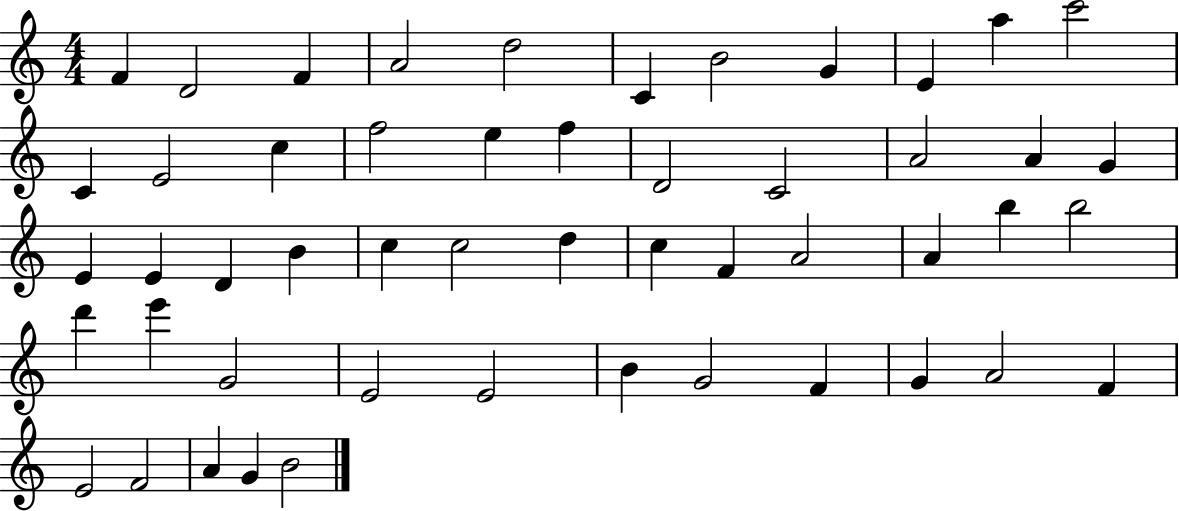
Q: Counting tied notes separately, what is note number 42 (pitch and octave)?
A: G4